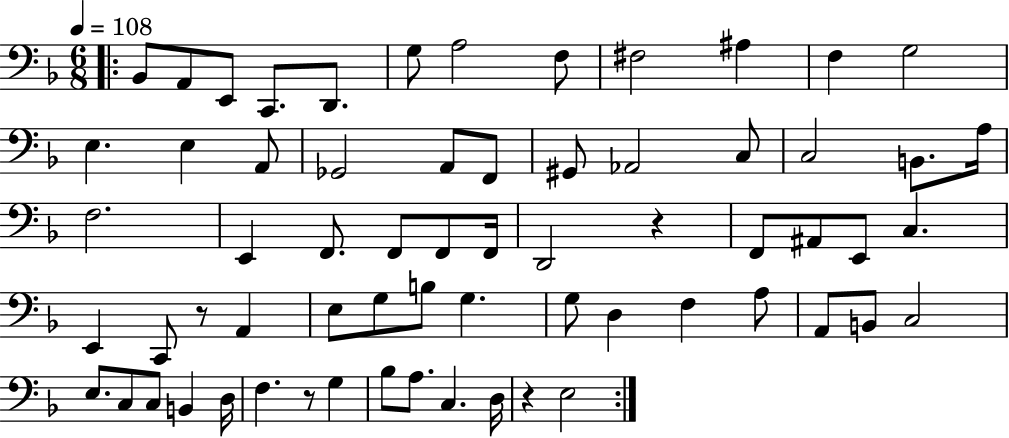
X:1
T:
M:6/8
L:1/8
Q:1/4=108
K:F clef=bass
|: B,, A,, E,, C,,3/2 D,,3/2 | G, A,4 F, | ^F,4 ^A,2 | F,2 G,4 |
E,3 E,2 A,, | _G,,4 A,, F,, | ^G,, _A,,4 C, | C,4 =B,,3/2 A,/2 |
F,6 | E,,2 F,,3/2 F,, F,, F,,/2 | D,,4 z2 | F,, ^A,, E,, C,3 |
E,,2 C,, z A,,2 | E, G, =B, G,3 | G, D,2 F,2 A, | A,, =B,, C,4 |
E,3/2 C, C, =B,,2 D,/2 | F,3 z G,2 | B, A,3/2 C,3 D,/2 | z2 E,4 :|